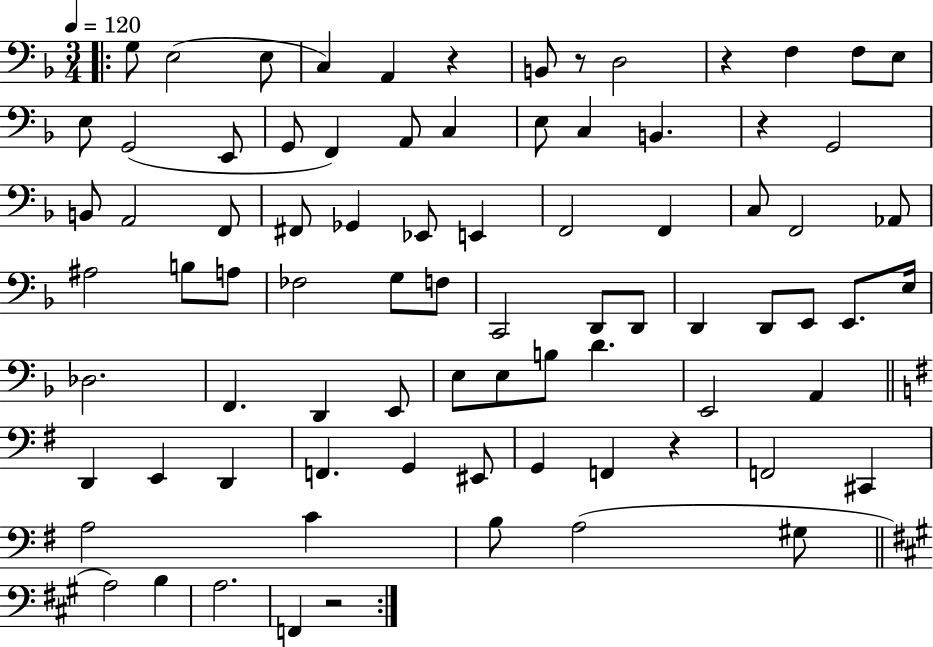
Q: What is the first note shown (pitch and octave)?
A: G3